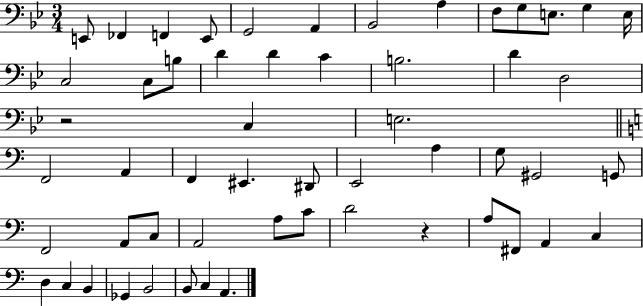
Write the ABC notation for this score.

X:1
T:
M:3/4
L:1/8
K:Bb clef=bass
=E,, _F,,2 =F,,2 =E,, | G,,4 A,,2 | B,,4 A,2 | F, G, =E,3/2 G,2 =E,/2 |
C,4 C, =B, | D2 D2 C2 | =B,6 | D2 D,4 |
z4 C,2 | =E,6 ||
K:C clef=bass
F,,4 A,,2 | F,,2 ^E,,3 ^D,, | E,,4 A,2 | G, ^G,,4 =G,, |
F,,4 A,, C, | A,,4 A, C | D4 z2 | A, ^F,, A,,2 C,2 |
D,2 C,2 B,,2 | _G,,2 B,,4 | B,, C,2 A,,3 |]